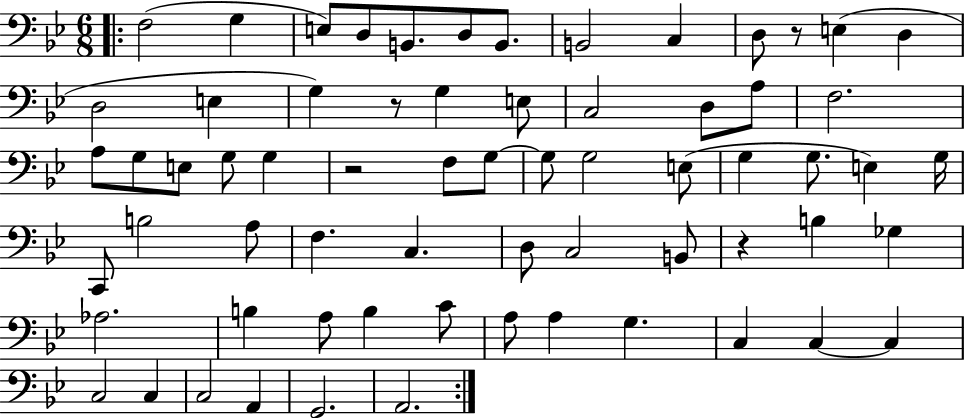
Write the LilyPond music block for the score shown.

{
  \clef bass
  \numericTimeSignature
  \time 6/8
  \key bes \major
  \repeat volta 2 { \bar ".|:" f2( g4 | e8) d8 b,8. d8 b,8. | b,2 c4 | d8 r8 e4( d4 | \break d2 e4 | g4) r8 g4 e8 | c2 d8 a8 | f2. | \break a8 g8 e8 g8 g4 | r2 f8 g8~ | g8 g2 e8( | g4 g8. e4) g16 | \break c,8 b2 a8 | f4. c4. | d8 c2 b,8 | r4 b4 ges4 | \break aes2. | b4 a8 b4 c'8 | a8 a4 g4. | c4 c4~ c4 | \break c2 c4 | c2 a,4 | g,2. | a,2. | \break }
}